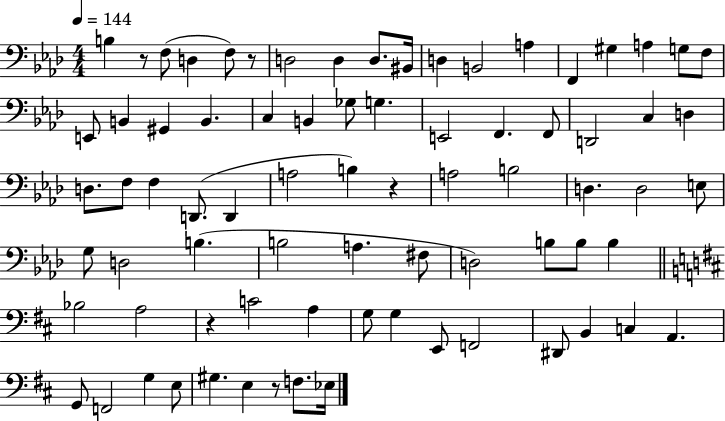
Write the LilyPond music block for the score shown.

{
  \clef bass
  \numericTimeSignature
  \time 4/4
  \key aes \major
  \tempo 4 = 144
  b4 r8 f8( d4 f8) r8 | d2 d4 d8. bis,16 | d4 b,2 a4 | f,4 gis4 a4 g8 f8 | \break e,8 b,4 gis,4 b,4. | c4 b,4 ges8 g4. | e,2 f,4. f,8 | d,2 c4 d4 | \break d8. f8 f4 d,8.( d,4 | a2 b4) r4 | a2 b2 | d4. d2 e8 | \break g8 d2 b4.( | b2 a4. fis8 | d2) b8 b8 b4 | \bar "||" \break \key b \minor bes2 a2 | r4 c'2 a4 | g8 g4 e,8 f,2 | dis,8 b,4 c4 a,4. | \break g,8 f,2 g4 e8 | gis4. e4 r8 f8. ees16 | \bar "|."
}